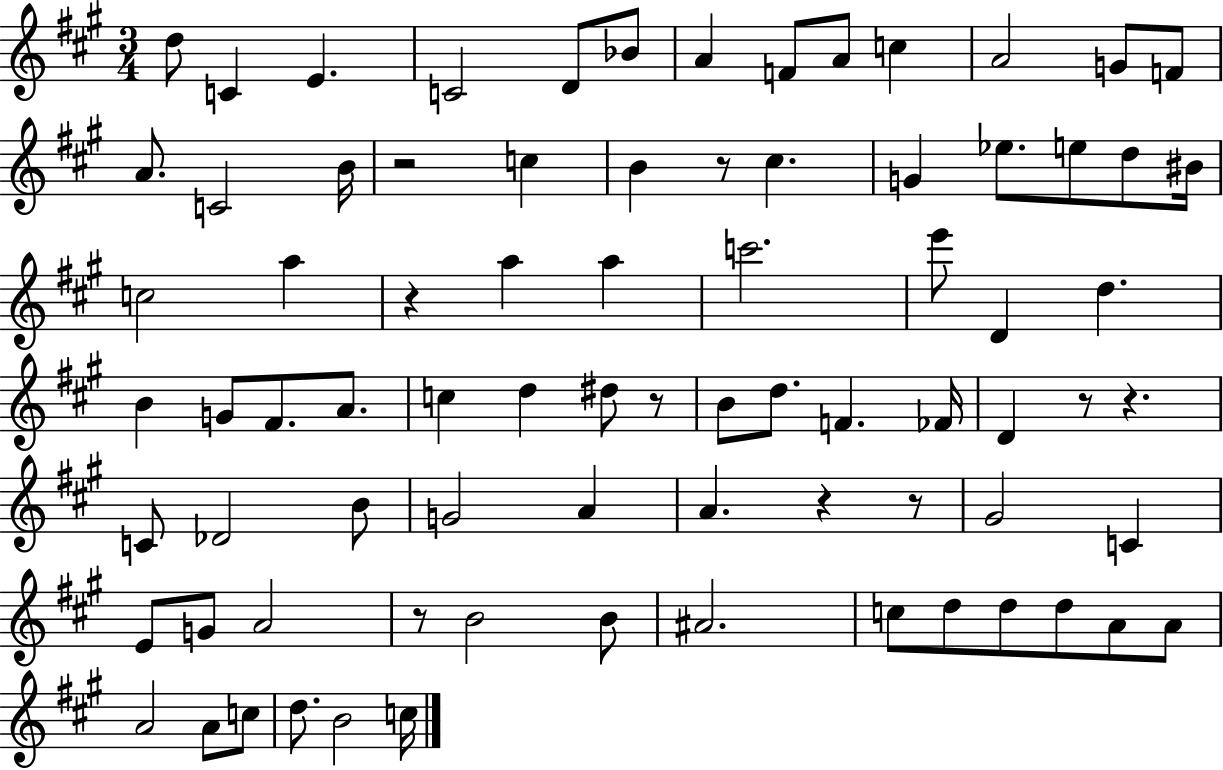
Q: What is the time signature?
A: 3/4